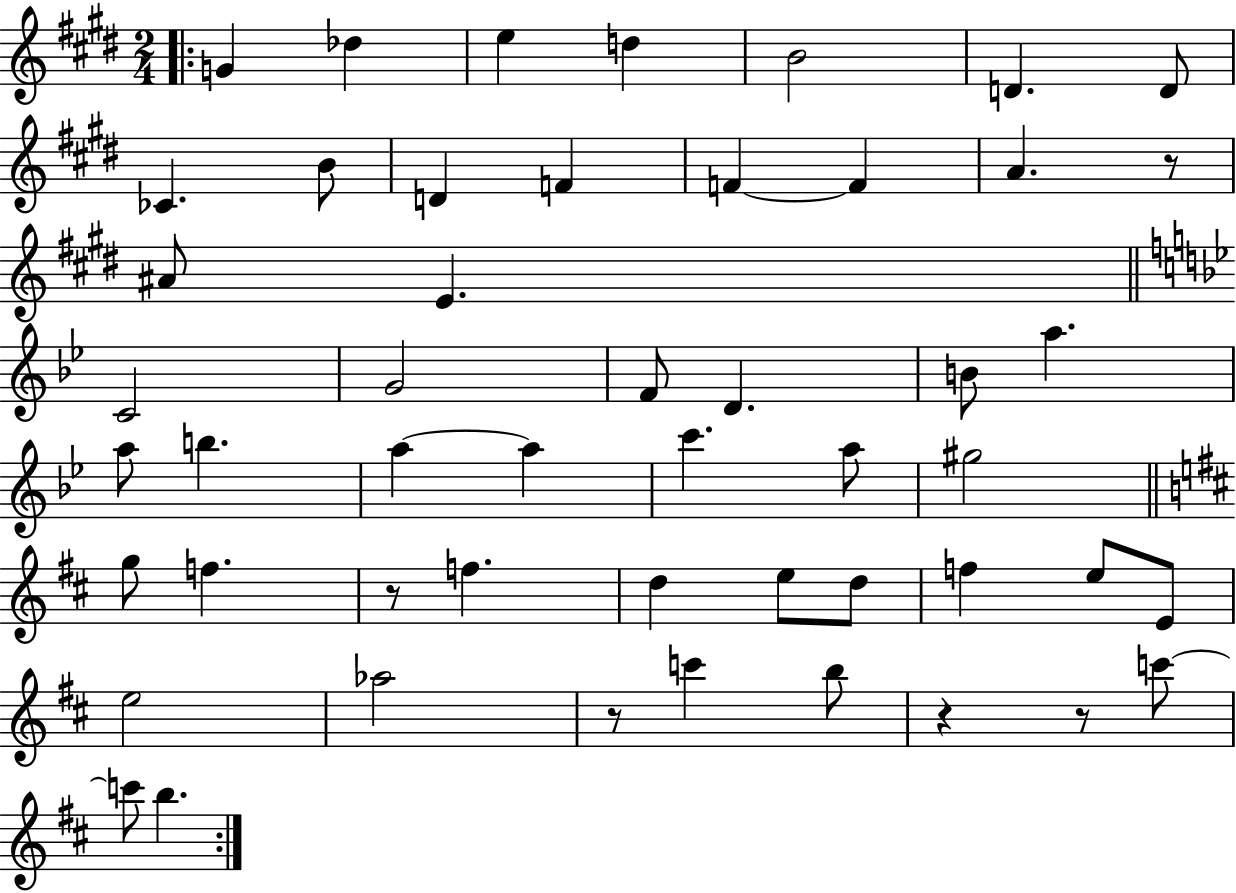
X:1
T:
M:2/4
L:1/8
K:E
|: =G2 _d2 | e2 =d2 | B4 | =D3 =D |
_C3 B | =D2 =F2 | =F2- =F2 | A3 z |
^A E3 ||
K:Gm
C4 | G4 | F D3 | =B a3 |
a =b3 | a2- a2 | c'3 a | ^g4 ||
K:D
g =f3 | z =f3 | d2 e d | =f2 e E |
e4 | _a4 | z =c'2 b | z2 z =c'- |
=c' b3 :|